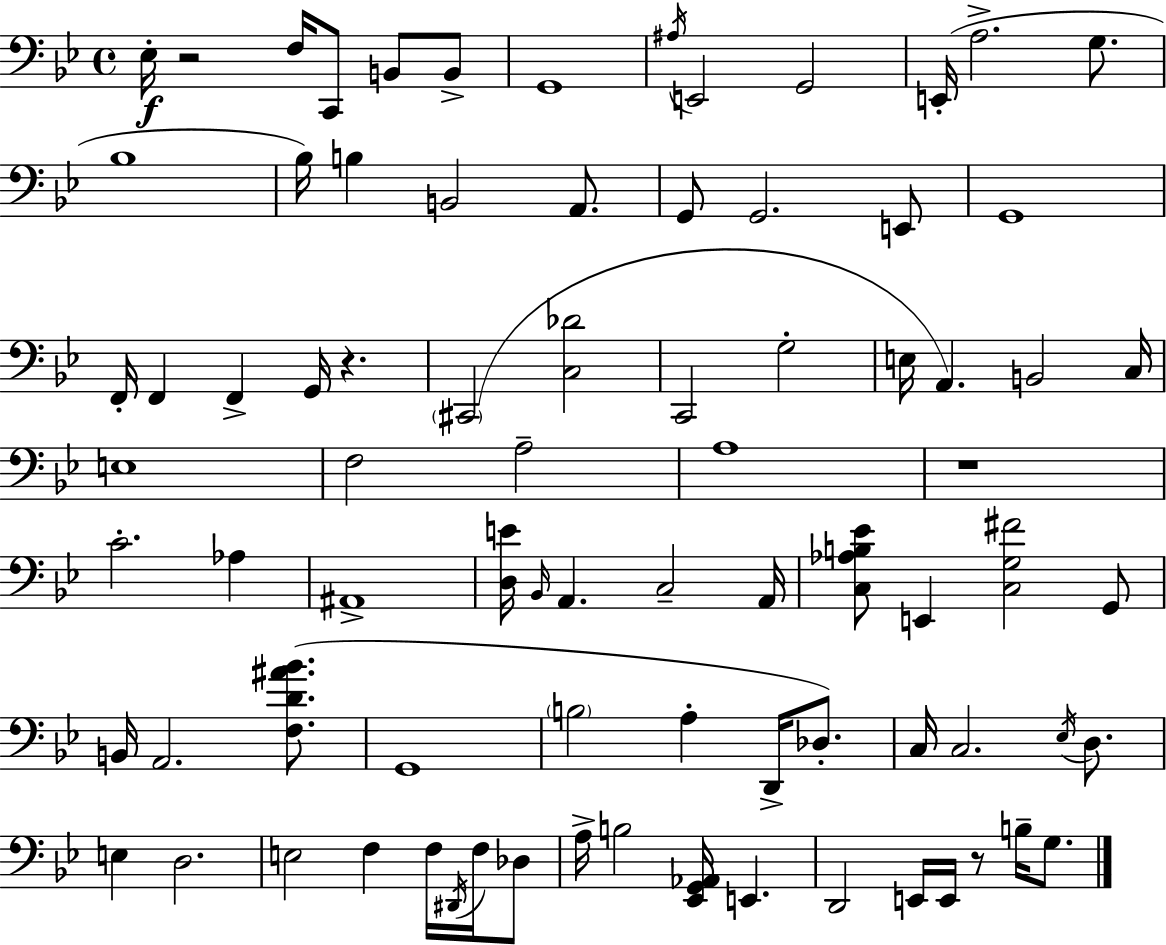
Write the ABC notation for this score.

X:1
T:
M:C
L:1/8
K:Bb clef=bass
!f!.E,/2 z4 F,/2 C,, =B,, !accent!=B,, | G,,8 | {/^A,/2} =E,,4 G,,4 | (.=E,,/2 !accent!A,6 G,3/2 |
B,8 | B,/2) =B,2 =B,,4 A,,3/2 | G,, G,,6 =E,, | G,,8 |
.F,,/2 F,,2 !accent!F,,2 G,,/2 z3 | (^C,,4 [=C,_D]4 | C,,4 .G,4 | =E,/2 A,,3) =B,,4 C,/2 |
=E,8 | F,4 !tenuto!A,4 | A,8 | z8 |
.C6 _A,2 | !accent!^A,,8 | [D,=E]/2 {B,,/2} A,,3 !tenuto!C,4 A,,/2 | [C,_A,=B,E] =E,,2 [C,G,^F]4 G,, |
=B,,/2 A,,6 ([F,D^A_B]3/2 | G,,8 | =B,4 .A,2 !accent!D,,/2 ._D,3/2) | C,/2 C,6 {/E,/2} D,3/2 |
=E,2 D,6 | =E,4 F,2 F,/2 {/^D,,/2} F,/2 _D, | !accent!A,/2 =B,4 [E,,G,,_A,,]/2 =E,,3 | D,,4 =E,,/2 =E,,/2 z !tenuto!=B,/2 G,3/2 |]